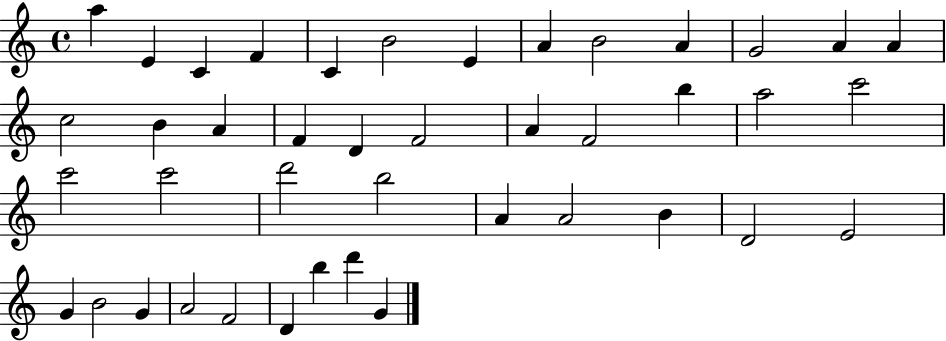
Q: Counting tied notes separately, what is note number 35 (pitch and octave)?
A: B4